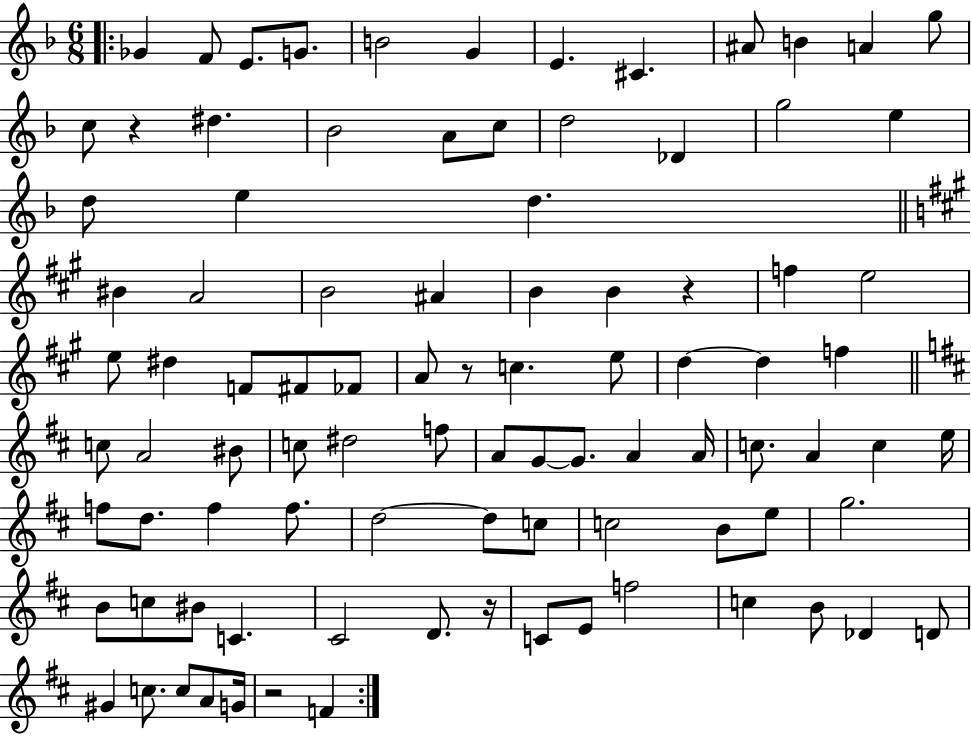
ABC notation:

X:1
T:
M:6/8
L:1/8
K:F
|: _G2 F E3/2 =G3/2 | =B4 G2 | E3 ^C3 | ^A =B2 =A2 g |
c z2 ^d3 | B4 A c | d4 _D2 | g4 e2 |
d e2 d3 ||
K:A
^B2 A4 | B4 ^A2 | B2 B2 z2 | =f2 e4 |
e ^d2 =F ^F _F | A z =c3 e | d2- d2 =f2 ||
K:D
=c A4 ^B | =c ^d4 =f | A G- G3/2 A2 A/2 | =c3/2 A2 =c2 e/2 |
=f d3/2 =f2 =f3/2 | d4- d =c | =c4 B e | g6 |
B =c ^B =C3 | C4 D3/2 z/2 | =C E =f4 | =c2 B _D2 =D |
^G2 =c3/2 =c A =G/2 | z4 =F2 :|